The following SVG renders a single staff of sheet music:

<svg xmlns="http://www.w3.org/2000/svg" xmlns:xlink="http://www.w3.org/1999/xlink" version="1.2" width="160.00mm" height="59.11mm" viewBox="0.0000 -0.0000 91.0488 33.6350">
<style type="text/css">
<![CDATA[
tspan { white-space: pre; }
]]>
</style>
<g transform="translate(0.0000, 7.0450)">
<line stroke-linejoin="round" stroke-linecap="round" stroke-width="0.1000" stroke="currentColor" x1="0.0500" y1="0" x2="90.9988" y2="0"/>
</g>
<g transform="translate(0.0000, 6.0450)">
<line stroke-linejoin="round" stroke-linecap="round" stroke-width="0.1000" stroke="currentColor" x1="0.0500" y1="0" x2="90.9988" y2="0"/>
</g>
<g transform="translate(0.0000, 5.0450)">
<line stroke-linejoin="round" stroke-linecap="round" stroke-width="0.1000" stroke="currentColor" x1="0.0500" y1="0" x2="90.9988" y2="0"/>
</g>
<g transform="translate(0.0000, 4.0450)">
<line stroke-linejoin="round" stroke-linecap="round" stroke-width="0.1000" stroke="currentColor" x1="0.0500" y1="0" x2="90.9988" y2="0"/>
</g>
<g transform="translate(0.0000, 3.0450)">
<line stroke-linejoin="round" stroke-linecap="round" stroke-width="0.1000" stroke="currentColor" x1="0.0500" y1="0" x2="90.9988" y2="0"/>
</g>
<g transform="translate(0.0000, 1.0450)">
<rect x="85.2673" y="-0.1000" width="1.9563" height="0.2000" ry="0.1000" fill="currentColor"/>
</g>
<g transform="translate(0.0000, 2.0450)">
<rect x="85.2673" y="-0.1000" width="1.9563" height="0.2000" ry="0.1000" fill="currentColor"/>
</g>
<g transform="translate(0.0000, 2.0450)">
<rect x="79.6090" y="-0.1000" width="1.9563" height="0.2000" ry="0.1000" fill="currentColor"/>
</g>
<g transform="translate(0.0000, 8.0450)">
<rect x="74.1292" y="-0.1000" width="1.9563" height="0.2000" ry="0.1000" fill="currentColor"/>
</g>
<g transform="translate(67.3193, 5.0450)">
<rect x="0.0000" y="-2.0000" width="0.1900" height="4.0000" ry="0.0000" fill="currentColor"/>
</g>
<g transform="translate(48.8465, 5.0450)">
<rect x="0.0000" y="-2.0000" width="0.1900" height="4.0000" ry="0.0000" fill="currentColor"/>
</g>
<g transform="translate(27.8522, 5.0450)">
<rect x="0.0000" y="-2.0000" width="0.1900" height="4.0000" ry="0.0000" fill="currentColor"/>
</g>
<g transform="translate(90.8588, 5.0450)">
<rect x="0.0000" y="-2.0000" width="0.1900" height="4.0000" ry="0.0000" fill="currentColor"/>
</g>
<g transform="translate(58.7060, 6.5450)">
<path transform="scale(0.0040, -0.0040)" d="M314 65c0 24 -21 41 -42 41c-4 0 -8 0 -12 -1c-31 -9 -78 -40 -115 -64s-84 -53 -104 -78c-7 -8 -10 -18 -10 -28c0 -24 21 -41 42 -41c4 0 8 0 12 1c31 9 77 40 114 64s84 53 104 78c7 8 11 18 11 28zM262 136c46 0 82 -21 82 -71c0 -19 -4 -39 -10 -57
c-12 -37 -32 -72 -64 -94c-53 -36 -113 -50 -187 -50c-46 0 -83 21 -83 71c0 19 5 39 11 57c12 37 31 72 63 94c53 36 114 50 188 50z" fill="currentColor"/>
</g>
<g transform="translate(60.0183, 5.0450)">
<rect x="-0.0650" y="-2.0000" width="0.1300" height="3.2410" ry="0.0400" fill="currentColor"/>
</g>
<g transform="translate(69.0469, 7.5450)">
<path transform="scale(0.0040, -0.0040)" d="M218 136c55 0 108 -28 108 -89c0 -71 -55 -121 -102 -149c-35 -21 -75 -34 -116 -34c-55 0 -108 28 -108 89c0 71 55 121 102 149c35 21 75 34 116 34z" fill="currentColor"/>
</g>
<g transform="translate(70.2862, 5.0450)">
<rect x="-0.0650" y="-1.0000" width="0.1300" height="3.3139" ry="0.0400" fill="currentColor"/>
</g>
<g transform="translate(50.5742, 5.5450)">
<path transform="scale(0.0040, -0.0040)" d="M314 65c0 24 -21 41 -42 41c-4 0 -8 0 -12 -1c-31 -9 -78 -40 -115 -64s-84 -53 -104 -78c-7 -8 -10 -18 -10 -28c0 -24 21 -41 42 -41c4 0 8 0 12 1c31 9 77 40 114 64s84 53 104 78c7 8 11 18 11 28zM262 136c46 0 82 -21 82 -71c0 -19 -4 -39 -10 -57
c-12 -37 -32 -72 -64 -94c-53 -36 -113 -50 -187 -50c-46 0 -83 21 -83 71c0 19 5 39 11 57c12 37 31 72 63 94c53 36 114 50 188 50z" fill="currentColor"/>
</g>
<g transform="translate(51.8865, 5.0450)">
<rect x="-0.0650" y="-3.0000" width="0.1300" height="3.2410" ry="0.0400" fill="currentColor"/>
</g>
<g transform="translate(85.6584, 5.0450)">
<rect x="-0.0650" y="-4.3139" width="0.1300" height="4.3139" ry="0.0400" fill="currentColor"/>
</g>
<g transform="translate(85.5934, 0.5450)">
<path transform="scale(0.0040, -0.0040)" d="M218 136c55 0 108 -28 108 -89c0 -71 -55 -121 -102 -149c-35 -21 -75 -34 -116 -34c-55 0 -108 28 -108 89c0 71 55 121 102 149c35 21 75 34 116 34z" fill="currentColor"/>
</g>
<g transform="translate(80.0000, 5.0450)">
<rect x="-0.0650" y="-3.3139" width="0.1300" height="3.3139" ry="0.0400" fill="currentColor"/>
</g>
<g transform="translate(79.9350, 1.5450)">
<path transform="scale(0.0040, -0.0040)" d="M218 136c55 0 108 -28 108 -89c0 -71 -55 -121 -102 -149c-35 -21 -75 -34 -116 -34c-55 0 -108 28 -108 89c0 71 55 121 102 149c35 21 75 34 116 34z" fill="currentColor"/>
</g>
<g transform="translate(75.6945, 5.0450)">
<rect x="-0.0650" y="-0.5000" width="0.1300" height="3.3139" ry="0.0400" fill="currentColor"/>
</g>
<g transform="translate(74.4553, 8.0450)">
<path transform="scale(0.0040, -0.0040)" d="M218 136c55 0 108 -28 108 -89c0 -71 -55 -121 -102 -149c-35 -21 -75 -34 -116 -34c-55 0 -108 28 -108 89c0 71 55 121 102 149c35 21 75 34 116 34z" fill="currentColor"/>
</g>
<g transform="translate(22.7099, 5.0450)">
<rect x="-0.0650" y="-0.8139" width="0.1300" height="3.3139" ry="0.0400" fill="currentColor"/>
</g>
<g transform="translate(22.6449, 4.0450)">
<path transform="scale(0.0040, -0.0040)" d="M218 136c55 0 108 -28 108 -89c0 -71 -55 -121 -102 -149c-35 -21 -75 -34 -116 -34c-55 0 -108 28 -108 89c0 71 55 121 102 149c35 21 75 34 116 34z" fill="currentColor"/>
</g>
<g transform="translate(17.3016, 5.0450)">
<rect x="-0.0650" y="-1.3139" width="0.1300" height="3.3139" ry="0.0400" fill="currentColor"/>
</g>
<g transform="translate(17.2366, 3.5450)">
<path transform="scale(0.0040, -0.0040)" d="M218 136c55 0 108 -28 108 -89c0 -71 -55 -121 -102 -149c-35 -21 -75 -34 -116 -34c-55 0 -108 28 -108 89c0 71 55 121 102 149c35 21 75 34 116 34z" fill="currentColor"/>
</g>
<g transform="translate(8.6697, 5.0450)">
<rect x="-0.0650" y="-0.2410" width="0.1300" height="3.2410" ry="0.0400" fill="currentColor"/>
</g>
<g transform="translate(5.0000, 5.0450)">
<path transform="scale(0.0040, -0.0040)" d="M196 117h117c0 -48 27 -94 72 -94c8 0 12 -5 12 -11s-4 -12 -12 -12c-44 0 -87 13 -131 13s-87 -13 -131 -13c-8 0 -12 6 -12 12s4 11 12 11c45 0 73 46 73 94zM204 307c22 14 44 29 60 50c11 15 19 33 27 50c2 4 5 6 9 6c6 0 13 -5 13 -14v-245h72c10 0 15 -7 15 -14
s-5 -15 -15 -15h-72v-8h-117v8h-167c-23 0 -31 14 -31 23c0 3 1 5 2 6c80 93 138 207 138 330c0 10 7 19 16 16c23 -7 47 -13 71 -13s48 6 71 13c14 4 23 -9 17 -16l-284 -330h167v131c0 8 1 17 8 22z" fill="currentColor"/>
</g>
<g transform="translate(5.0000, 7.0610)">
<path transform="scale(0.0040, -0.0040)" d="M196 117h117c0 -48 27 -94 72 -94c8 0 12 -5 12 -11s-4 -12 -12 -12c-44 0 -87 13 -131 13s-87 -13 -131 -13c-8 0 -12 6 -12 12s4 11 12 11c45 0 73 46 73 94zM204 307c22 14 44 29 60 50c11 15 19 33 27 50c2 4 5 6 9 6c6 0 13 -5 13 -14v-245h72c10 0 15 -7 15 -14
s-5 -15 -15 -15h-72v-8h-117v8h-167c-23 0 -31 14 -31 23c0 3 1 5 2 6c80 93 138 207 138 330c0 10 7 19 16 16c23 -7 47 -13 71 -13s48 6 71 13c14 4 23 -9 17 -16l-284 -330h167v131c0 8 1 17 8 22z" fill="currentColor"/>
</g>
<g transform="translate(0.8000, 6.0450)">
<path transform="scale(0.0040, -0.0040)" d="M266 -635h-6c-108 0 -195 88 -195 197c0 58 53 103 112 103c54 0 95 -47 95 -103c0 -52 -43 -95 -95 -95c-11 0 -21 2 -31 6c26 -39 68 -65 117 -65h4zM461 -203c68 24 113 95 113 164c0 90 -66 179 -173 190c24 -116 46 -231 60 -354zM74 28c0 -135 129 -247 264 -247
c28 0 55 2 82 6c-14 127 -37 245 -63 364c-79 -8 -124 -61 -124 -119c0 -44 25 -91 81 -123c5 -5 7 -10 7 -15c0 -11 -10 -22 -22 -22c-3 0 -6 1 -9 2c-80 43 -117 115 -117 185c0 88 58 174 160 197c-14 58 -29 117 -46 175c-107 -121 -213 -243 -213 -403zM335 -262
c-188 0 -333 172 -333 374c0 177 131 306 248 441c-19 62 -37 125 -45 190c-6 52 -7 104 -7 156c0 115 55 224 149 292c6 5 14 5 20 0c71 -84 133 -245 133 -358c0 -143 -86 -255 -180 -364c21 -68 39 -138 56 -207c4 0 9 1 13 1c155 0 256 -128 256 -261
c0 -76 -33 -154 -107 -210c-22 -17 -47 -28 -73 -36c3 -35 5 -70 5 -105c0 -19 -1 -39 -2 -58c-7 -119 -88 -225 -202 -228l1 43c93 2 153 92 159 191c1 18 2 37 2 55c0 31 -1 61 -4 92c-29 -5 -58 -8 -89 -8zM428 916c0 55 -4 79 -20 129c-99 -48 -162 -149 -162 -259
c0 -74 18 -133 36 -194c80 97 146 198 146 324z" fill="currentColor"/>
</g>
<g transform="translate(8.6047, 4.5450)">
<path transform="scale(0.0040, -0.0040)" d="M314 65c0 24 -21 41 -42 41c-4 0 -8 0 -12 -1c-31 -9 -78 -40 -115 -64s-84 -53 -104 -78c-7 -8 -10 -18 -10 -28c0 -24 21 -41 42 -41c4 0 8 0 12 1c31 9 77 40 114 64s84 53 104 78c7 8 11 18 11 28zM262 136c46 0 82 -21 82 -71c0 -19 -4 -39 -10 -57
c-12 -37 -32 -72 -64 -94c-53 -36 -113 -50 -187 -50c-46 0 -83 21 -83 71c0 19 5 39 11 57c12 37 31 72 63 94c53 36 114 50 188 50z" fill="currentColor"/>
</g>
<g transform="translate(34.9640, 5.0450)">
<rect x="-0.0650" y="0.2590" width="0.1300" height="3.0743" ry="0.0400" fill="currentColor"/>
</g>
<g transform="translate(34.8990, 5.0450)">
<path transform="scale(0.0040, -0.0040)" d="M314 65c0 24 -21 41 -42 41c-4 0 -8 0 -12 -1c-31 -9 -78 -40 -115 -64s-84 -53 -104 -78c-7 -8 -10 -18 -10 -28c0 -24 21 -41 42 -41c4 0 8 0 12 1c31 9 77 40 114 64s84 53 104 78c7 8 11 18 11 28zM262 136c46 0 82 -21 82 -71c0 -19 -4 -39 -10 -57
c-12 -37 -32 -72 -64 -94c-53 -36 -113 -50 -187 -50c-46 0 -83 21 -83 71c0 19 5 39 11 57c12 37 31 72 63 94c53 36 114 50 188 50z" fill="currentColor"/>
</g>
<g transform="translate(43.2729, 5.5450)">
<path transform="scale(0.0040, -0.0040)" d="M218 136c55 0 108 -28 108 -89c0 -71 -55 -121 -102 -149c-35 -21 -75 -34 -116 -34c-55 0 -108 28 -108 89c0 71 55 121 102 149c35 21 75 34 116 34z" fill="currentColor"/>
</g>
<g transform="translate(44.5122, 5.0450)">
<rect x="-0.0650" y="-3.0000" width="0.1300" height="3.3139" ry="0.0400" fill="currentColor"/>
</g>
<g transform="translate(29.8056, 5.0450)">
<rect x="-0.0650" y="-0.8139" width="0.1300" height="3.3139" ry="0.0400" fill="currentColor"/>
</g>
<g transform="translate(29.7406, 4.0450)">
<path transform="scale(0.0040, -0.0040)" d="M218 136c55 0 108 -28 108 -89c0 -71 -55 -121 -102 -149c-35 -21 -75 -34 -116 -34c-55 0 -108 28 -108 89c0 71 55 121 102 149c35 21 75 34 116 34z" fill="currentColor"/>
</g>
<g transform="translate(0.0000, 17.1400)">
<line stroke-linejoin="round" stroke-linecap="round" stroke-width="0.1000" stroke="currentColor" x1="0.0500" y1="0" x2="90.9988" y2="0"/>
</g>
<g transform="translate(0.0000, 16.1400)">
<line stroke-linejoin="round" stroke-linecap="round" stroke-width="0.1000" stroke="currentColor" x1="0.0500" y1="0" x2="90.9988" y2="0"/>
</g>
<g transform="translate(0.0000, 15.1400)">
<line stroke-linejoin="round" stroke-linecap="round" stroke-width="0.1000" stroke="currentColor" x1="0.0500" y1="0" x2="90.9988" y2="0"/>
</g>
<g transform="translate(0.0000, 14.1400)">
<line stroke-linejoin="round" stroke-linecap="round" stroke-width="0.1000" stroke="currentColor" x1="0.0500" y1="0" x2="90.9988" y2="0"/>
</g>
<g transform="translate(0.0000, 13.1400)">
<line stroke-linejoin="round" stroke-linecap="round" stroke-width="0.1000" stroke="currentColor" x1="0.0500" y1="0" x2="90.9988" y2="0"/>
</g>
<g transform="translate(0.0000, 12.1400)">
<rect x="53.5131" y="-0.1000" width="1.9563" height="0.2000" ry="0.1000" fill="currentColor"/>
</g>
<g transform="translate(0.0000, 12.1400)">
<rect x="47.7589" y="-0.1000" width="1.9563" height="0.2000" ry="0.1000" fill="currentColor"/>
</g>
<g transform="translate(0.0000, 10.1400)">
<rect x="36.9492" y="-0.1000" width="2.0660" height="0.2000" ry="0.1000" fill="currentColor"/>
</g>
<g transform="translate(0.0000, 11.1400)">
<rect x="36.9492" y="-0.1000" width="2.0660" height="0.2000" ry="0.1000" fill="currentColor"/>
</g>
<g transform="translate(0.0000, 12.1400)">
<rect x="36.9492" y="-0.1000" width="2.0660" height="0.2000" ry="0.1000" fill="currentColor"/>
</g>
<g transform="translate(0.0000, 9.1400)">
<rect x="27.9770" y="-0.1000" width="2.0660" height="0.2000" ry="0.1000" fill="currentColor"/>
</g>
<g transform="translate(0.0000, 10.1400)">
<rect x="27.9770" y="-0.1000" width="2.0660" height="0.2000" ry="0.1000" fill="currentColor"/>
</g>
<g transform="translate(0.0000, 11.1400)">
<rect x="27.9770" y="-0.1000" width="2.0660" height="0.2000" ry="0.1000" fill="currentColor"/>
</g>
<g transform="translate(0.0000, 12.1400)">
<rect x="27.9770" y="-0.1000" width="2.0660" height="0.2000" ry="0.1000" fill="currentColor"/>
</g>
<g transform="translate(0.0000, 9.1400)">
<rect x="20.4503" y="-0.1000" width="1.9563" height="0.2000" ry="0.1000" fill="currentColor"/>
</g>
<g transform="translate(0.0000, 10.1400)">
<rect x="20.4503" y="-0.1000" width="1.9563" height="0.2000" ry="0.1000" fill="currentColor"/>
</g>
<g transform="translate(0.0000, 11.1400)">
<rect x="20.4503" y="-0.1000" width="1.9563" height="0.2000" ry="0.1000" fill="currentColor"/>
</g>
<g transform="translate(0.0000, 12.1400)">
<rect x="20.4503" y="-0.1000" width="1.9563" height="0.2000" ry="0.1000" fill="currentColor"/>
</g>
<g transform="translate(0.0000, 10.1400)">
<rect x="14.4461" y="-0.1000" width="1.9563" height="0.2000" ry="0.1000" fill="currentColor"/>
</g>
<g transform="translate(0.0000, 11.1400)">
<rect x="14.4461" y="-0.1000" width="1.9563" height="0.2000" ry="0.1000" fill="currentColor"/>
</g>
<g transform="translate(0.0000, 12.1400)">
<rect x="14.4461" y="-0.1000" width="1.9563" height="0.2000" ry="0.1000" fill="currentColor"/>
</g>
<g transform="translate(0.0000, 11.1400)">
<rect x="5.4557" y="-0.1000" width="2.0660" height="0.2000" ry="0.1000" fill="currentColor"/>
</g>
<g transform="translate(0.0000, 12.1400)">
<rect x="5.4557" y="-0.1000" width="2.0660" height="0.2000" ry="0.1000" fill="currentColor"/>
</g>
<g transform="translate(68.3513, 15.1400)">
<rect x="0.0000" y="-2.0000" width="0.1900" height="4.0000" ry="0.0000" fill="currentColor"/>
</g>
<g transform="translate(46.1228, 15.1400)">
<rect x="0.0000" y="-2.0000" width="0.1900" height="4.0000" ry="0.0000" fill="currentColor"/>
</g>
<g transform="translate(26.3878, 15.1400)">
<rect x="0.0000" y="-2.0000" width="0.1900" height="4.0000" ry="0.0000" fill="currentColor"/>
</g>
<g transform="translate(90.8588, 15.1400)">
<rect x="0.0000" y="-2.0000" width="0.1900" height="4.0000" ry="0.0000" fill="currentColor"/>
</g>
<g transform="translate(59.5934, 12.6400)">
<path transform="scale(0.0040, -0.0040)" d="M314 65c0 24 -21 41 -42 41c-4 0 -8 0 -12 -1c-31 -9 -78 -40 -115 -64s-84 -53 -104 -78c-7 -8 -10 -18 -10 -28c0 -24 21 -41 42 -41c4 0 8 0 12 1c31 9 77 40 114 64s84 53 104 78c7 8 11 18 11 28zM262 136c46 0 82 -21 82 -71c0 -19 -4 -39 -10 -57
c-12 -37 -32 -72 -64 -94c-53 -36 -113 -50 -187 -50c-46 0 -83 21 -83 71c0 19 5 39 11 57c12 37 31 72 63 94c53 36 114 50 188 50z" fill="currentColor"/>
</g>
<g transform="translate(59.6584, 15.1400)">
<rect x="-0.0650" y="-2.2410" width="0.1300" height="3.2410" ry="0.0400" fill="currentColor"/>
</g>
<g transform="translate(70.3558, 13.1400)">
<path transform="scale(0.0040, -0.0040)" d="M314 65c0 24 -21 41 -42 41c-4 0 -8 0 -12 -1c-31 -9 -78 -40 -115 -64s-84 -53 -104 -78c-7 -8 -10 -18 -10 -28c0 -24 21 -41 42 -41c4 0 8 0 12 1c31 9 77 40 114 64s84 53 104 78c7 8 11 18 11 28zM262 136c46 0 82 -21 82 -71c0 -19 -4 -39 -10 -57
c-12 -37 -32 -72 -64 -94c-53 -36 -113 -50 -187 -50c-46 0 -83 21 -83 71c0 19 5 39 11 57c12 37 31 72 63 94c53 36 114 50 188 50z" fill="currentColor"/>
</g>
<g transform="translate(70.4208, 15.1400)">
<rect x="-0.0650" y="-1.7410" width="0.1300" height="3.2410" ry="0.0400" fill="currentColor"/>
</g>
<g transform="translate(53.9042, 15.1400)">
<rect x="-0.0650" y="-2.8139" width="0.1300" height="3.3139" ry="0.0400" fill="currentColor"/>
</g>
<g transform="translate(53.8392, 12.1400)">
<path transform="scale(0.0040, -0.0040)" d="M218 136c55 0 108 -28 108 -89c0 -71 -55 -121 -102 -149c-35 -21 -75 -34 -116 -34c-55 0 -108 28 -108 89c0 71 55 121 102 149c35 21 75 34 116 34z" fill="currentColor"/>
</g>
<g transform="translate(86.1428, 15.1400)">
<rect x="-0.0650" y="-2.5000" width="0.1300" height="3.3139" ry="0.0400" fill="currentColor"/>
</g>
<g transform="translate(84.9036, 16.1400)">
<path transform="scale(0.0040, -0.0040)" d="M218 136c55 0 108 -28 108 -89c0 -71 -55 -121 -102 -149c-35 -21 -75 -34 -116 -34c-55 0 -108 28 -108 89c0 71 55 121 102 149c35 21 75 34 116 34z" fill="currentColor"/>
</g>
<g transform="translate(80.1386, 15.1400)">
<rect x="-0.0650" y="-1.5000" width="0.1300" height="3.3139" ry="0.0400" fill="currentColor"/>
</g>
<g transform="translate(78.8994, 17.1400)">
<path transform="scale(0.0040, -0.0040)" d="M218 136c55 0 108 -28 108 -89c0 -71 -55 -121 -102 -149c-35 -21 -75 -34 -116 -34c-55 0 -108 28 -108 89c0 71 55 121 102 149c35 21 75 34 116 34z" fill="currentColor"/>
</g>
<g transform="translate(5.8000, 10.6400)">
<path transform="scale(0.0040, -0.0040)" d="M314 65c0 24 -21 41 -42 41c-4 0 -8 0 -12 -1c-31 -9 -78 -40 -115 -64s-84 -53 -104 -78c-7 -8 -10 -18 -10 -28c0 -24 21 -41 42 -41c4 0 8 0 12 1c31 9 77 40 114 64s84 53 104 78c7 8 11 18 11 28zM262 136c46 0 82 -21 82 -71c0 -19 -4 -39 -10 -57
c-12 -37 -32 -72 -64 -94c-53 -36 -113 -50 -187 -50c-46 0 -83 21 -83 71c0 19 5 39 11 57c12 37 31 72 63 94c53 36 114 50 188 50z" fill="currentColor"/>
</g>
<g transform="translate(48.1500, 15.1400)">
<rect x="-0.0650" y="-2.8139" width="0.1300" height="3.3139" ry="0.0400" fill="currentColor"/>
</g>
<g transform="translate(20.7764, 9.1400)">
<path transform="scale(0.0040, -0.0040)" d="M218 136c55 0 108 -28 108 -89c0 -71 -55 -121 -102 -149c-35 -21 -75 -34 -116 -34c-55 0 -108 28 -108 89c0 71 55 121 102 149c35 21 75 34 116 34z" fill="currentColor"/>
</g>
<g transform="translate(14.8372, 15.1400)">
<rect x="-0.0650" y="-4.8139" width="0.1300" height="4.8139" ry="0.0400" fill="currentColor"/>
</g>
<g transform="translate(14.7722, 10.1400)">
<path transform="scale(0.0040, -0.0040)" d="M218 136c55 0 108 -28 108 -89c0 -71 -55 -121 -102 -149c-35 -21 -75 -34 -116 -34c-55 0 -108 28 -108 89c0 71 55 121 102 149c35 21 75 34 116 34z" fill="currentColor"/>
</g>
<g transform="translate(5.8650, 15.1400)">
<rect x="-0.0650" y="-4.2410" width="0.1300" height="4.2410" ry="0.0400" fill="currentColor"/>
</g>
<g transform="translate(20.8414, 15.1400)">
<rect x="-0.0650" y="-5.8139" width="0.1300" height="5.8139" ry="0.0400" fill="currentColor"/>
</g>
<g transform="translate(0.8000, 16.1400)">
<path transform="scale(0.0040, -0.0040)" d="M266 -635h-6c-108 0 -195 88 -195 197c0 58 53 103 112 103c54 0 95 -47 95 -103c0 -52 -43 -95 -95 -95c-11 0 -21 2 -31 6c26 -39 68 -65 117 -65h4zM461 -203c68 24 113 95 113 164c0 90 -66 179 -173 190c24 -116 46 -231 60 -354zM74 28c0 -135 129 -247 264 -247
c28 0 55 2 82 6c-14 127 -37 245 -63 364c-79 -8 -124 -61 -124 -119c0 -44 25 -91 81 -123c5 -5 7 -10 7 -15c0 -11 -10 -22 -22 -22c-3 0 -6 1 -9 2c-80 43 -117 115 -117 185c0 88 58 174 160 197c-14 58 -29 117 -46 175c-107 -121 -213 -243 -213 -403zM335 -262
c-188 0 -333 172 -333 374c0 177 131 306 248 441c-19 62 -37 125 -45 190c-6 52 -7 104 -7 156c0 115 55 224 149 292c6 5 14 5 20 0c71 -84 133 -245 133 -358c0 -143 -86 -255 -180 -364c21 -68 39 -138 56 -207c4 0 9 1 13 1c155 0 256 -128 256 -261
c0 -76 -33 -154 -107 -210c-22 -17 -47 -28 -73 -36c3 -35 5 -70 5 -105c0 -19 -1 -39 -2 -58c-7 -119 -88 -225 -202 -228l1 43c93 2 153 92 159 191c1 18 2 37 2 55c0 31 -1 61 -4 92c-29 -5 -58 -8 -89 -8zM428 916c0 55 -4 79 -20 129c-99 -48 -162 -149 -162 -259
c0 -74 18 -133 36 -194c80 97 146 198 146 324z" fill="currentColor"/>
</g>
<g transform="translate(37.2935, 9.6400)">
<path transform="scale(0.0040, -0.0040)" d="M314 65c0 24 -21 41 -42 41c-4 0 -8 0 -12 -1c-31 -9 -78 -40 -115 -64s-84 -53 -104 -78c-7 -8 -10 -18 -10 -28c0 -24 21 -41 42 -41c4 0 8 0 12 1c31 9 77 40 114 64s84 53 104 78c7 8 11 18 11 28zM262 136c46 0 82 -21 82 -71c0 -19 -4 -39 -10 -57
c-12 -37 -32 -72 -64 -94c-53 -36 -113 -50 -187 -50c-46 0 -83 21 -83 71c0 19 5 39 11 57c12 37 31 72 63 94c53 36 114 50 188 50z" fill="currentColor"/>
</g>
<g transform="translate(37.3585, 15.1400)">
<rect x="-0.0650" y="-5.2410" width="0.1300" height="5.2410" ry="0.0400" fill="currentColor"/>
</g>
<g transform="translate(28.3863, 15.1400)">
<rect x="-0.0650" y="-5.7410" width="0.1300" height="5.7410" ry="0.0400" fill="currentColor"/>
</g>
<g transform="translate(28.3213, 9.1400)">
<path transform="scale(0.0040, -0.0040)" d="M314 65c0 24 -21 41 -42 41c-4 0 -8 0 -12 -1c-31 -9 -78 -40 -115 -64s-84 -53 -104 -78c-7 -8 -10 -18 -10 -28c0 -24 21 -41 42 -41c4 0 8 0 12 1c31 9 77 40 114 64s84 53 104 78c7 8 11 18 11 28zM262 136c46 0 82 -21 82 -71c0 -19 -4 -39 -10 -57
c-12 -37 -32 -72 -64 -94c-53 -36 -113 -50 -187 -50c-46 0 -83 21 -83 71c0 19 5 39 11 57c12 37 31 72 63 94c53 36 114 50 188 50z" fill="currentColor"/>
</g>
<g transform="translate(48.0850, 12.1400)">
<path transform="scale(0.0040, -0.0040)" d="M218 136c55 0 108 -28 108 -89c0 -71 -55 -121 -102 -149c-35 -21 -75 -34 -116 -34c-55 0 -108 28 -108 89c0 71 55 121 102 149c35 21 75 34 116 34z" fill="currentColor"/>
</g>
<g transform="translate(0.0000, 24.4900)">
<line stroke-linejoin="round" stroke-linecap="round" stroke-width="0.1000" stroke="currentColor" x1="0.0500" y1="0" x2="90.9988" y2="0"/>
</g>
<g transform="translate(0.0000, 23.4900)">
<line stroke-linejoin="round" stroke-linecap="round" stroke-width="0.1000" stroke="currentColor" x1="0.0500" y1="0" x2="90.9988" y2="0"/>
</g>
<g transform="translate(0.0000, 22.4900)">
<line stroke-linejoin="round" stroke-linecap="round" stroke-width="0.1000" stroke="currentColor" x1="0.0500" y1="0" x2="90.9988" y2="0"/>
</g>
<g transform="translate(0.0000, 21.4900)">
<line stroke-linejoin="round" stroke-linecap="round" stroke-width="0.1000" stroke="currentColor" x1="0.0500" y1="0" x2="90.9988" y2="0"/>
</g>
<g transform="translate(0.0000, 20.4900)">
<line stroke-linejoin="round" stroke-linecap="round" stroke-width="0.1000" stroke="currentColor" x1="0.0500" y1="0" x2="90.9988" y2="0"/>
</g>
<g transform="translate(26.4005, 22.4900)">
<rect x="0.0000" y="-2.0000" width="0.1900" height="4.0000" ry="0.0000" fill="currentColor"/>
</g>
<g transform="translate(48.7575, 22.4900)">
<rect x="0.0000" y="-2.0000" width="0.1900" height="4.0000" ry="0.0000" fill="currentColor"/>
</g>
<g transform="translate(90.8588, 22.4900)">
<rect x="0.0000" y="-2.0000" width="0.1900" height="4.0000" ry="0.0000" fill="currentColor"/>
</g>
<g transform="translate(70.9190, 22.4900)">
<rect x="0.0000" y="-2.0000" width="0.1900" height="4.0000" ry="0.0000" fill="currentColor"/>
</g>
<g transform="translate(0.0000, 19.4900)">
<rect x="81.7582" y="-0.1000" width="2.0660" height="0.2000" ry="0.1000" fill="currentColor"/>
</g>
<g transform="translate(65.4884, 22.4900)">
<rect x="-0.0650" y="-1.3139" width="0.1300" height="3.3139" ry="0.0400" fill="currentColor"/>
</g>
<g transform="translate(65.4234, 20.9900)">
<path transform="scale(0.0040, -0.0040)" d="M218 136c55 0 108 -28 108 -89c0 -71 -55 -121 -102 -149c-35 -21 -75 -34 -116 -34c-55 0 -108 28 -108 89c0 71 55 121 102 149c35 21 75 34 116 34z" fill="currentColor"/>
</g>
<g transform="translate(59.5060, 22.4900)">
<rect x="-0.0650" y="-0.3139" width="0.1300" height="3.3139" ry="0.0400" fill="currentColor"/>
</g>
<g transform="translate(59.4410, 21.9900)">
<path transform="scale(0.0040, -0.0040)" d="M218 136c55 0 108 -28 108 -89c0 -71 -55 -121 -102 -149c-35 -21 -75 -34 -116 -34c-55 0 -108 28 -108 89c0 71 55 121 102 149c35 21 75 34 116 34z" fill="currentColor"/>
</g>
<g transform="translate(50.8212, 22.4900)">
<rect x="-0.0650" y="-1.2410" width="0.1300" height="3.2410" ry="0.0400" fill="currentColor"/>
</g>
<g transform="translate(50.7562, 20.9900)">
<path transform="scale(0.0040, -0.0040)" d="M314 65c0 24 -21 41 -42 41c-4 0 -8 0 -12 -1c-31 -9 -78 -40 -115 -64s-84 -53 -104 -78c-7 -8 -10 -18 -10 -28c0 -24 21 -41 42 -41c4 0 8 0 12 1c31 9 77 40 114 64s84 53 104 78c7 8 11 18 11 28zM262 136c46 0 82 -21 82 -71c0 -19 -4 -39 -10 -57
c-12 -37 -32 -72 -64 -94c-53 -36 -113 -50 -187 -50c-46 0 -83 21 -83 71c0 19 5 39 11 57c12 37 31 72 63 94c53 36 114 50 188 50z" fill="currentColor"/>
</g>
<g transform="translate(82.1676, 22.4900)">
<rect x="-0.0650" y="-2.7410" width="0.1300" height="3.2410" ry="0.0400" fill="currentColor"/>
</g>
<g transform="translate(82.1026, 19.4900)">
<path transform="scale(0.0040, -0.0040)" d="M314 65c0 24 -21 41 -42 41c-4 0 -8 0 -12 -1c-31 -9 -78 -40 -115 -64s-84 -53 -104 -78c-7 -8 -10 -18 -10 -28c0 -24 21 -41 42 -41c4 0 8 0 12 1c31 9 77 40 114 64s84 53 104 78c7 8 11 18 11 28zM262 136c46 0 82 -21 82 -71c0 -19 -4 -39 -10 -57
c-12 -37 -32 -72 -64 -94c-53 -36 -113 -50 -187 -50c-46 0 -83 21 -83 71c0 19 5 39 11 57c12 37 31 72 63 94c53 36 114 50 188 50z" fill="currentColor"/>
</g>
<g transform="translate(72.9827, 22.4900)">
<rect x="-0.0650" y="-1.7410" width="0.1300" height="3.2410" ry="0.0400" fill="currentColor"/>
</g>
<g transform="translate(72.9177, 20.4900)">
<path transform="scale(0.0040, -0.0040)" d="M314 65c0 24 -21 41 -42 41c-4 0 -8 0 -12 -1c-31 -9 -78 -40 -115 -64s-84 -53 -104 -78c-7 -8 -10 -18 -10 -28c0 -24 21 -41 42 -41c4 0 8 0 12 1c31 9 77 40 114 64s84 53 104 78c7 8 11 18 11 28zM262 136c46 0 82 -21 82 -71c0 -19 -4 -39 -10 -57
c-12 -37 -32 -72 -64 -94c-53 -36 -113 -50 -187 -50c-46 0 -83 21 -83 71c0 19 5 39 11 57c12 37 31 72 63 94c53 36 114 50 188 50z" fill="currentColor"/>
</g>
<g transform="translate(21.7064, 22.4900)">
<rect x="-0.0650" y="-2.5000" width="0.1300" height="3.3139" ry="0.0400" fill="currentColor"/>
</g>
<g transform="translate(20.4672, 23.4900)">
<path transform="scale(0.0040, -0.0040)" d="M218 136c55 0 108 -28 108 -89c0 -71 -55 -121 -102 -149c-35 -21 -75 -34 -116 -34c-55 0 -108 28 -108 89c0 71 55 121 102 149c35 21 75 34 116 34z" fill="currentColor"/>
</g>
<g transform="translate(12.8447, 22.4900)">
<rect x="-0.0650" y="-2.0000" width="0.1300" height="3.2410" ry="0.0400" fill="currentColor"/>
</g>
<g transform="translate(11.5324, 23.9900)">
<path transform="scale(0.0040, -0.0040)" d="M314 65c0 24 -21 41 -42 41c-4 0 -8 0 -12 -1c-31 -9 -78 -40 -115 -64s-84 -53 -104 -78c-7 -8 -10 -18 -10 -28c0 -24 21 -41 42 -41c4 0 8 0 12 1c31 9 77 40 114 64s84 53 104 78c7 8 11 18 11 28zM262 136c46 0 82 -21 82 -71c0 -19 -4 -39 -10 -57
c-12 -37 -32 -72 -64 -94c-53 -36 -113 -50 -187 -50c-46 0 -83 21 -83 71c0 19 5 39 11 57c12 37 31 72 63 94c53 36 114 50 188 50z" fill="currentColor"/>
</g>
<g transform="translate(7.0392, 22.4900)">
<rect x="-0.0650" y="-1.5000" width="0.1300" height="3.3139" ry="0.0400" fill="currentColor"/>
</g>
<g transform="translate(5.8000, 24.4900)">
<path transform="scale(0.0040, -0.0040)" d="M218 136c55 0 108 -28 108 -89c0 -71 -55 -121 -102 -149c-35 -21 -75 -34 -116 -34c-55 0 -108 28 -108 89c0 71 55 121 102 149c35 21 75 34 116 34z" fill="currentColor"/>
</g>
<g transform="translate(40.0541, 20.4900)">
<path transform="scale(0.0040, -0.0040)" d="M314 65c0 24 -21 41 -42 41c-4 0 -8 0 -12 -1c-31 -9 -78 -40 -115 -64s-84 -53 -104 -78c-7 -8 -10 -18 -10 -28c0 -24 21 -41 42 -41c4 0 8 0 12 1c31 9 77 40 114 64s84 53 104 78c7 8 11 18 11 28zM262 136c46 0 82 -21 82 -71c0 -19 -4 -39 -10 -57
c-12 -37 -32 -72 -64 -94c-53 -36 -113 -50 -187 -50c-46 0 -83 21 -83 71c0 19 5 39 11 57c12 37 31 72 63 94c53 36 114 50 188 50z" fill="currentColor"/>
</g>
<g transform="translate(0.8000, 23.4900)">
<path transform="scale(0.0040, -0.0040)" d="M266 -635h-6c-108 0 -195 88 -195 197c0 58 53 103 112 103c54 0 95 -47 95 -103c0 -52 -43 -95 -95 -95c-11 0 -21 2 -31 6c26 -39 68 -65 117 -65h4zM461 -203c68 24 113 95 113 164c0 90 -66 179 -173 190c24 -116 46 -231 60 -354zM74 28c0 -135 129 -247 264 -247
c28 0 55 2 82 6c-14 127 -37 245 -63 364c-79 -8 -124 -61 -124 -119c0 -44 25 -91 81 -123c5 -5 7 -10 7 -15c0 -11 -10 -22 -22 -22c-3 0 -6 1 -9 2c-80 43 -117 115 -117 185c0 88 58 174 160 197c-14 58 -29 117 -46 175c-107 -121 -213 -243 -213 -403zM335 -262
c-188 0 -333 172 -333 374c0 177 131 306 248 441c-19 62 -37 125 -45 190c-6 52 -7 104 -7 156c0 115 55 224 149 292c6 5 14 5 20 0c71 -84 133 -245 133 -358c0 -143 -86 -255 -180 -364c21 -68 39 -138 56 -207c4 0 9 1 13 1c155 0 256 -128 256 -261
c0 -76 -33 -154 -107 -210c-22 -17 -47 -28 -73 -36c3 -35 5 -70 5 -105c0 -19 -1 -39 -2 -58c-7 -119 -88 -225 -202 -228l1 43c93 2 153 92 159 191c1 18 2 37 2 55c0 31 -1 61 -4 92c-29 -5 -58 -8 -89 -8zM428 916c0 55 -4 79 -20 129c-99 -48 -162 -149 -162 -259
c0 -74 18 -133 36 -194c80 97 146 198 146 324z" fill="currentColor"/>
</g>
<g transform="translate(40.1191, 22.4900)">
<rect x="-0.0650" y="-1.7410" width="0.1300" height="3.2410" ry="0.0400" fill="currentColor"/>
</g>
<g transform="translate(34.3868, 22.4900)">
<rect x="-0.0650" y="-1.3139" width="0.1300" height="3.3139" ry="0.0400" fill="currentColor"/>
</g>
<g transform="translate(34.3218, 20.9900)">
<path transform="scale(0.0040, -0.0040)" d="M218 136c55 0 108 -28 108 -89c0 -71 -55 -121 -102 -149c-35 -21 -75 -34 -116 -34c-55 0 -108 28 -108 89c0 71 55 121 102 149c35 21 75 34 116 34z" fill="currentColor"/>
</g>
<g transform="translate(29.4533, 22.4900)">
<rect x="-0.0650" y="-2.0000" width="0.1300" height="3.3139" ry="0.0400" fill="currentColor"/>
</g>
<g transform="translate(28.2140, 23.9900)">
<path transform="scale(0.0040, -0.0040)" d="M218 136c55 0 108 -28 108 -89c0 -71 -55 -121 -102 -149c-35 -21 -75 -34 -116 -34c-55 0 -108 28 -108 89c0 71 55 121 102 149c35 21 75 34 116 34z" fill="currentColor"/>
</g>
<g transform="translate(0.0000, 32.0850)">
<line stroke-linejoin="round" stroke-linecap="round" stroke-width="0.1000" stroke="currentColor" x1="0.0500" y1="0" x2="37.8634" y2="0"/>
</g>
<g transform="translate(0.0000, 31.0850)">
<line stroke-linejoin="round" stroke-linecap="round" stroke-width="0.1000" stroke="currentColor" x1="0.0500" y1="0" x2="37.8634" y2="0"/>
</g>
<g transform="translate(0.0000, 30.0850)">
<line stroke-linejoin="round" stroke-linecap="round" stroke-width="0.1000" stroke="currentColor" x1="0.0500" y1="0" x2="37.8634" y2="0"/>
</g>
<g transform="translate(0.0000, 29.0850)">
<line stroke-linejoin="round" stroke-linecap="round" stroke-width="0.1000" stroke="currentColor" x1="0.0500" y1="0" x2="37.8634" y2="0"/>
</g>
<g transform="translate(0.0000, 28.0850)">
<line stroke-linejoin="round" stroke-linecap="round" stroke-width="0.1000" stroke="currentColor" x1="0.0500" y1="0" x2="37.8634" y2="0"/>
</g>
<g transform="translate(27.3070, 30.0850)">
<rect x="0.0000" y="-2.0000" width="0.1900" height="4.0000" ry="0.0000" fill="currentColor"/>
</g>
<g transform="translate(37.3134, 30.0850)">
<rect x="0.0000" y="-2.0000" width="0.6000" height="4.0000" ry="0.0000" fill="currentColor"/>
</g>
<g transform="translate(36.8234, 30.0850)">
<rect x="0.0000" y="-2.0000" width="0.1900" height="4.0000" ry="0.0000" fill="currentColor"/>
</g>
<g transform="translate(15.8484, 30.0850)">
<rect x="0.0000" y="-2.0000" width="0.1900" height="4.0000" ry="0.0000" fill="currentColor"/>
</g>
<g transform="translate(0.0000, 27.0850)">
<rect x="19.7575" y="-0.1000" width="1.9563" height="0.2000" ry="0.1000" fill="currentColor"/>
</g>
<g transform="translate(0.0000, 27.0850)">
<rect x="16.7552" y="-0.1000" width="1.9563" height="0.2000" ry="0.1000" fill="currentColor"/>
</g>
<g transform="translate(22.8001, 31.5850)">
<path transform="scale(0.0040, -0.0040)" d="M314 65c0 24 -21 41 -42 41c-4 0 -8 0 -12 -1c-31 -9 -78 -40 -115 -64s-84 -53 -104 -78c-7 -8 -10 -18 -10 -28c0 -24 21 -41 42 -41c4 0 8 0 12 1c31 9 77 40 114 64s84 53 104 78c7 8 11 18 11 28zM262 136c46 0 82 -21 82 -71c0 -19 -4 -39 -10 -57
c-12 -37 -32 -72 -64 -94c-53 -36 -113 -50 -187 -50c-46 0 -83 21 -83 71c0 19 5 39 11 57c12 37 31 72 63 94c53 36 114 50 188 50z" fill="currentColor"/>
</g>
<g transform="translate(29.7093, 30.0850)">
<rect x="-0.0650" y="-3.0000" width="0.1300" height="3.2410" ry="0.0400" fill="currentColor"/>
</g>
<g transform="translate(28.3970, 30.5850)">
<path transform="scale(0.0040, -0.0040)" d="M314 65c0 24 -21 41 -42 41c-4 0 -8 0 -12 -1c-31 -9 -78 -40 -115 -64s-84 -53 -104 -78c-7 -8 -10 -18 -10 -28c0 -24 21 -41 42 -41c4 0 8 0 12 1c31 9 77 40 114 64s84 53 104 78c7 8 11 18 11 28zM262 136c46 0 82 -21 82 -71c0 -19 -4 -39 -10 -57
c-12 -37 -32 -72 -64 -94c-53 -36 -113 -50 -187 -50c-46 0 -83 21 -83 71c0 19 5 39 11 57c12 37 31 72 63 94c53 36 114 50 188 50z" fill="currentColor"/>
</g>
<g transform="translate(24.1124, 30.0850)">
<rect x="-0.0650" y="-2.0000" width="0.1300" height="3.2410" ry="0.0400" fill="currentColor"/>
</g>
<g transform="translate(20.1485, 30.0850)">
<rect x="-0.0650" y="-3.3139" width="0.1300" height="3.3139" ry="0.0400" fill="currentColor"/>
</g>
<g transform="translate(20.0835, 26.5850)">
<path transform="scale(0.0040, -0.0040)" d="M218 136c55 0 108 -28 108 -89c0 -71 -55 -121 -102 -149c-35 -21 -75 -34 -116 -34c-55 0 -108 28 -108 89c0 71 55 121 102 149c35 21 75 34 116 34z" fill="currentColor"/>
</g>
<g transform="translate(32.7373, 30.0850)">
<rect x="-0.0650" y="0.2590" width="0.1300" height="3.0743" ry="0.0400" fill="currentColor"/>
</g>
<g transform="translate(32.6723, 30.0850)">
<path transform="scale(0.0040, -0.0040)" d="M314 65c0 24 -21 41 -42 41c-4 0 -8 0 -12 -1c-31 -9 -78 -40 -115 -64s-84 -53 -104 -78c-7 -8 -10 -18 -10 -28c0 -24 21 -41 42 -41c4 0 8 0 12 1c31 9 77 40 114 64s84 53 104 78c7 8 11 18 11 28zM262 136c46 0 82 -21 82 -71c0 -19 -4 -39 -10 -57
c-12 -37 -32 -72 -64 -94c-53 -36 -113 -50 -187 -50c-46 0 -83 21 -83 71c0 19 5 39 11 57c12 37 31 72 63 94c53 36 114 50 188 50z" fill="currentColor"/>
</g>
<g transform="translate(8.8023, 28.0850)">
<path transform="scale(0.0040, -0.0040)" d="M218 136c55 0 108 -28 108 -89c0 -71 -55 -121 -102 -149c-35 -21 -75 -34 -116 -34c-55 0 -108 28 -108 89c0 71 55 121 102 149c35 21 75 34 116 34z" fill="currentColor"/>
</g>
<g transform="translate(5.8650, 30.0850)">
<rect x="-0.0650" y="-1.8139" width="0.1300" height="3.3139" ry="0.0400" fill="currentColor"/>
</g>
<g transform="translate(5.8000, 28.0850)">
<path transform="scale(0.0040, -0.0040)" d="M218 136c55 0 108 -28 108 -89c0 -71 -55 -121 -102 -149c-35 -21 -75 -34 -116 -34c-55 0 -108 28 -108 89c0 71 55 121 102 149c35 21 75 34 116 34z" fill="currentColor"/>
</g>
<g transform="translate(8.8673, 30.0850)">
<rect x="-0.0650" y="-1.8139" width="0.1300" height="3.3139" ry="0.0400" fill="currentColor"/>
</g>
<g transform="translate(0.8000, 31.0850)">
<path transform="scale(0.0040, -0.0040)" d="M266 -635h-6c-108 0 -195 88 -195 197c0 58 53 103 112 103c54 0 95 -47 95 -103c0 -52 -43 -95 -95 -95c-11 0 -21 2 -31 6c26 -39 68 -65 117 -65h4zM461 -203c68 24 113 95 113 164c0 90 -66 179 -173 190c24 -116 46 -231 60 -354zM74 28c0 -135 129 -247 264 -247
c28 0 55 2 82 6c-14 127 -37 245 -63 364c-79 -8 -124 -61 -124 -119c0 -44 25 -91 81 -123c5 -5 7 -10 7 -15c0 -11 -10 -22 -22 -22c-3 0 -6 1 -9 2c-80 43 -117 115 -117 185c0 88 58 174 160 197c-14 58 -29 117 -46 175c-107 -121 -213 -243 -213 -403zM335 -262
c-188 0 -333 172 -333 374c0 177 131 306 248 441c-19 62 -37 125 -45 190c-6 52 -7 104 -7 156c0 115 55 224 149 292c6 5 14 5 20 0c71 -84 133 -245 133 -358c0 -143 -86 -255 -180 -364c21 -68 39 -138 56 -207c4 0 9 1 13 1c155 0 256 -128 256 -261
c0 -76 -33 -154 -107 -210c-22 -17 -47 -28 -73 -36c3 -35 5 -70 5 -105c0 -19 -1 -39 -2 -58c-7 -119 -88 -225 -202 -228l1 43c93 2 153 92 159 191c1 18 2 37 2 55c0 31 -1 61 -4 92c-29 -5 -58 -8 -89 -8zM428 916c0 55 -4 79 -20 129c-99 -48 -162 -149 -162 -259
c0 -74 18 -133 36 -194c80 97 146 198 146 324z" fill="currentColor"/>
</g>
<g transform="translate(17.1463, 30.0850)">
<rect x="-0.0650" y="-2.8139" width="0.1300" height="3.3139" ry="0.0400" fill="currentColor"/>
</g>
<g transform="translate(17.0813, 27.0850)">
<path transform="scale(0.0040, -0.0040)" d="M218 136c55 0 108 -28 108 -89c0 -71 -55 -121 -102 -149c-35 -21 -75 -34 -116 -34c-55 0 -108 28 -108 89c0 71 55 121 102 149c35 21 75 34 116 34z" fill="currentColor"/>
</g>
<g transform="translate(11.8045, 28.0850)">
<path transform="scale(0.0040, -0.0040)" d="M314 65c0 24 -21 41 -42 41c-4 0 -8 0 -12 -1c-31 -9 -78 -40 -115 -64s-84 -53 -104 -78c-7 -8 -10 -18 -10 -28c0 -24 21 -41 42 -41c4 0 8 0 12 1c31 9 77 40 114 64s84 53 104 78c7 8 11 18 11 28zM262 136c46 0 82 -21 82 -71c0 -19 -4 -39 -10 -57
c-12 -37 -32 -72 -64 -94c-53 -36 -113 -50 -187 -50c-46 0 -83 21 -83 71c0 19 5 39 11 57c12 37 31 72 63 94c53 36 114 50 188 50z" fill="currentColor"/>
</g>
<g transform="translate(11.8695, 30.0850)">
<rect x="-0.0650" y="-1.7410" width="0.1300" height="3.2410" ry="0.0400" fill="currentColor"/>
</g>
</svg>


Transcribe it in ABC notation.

X:1
T:
M:4/4
L:1/8
K:C
c4 e2 d2 | d2 B4 A2 | A4 F4 | D2 C2 b2 d'2 |
d'4 e'2 g'2 | g'4 f'4 | a2 a2 g4 | f4 E2 G2 |
E2 F4 G2 | F2 e2 f4 | e4 c2 e2 | f4 a4 |
f2 f2 f4 | a2 b2 F4 | A4 B4 |]